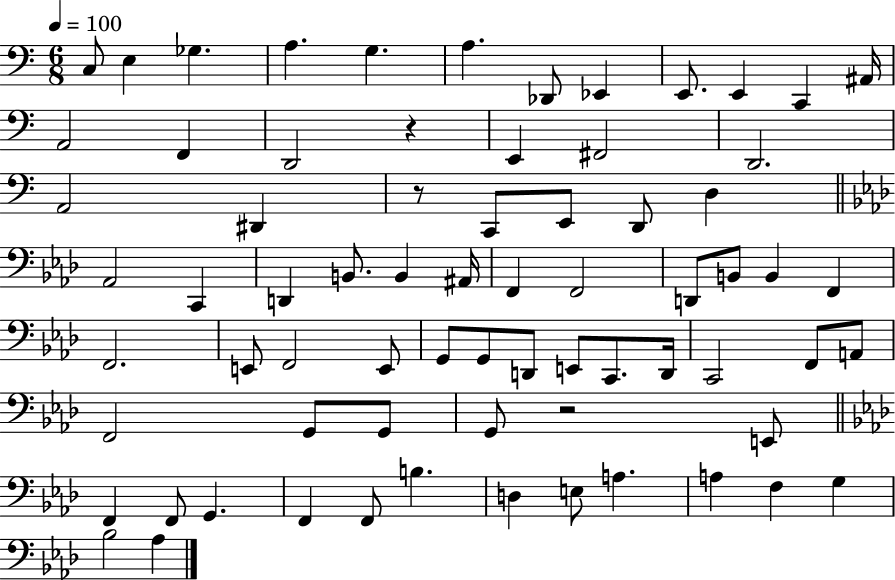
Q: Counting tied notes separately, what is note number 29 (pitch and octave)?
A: B2